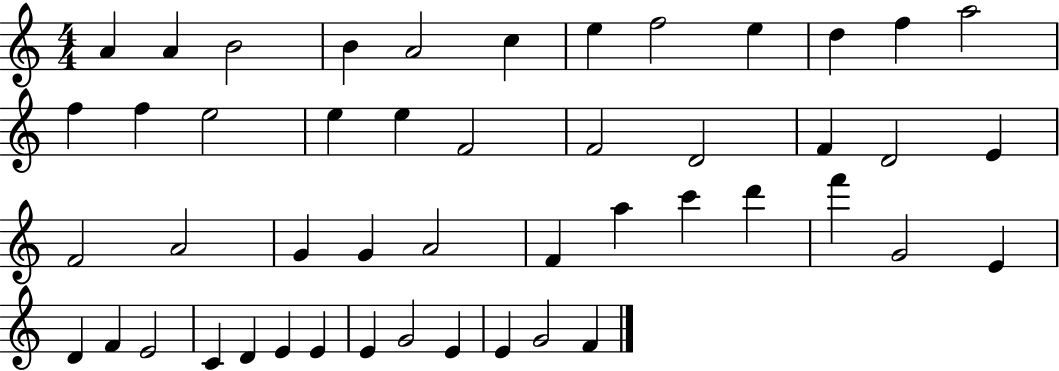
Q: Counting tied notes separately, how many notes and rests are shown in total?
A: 48